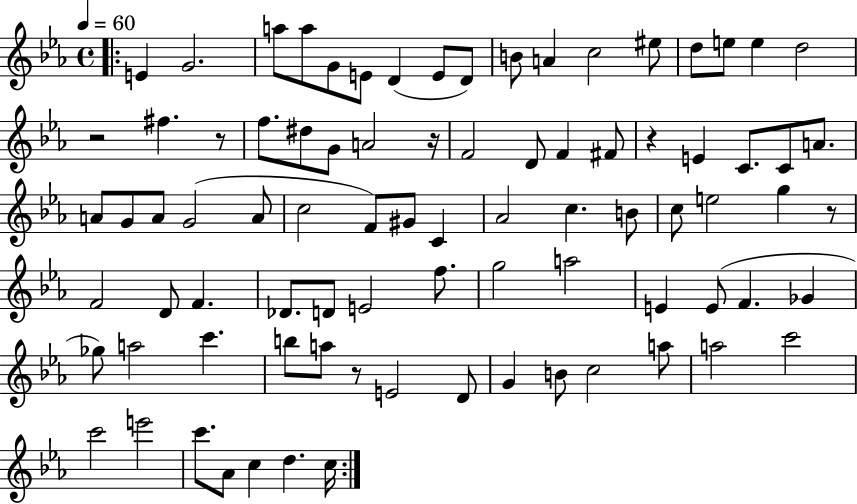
X:1
T:
M:C
L:1/8
Q:1/4=60
K:Eb
|: =E2 G6 | =a =a G =E (D2 =E D) | =B =A2 c4 ^e | d =e =e2 d4 |
z4 ^f3 z | f3/2 ^d G =A4 z/2 | F4 D F2 ^F | z2 =E2 C3/2 C =A3/2 |
=A G =A (G4 =A | c4 F) ^G C2 | A4 c3 =B | c =e4 g2 z |
F4 D F3 | _D3/2 =D =E4 f3/2 | g4 =a4 | =E2 (=E F3 _G2 |
_g) =a4 c'3 | =b =a z =E4 D | G2 =B c4 =a | =a4 c'4 |
c'4 =e'4 | c'3/2 A c2 d3 c/2 :|